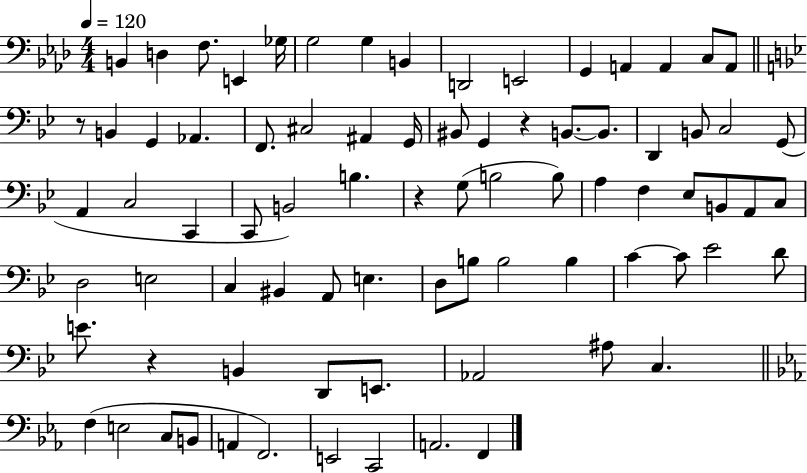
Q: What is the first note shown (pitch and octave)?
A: B2